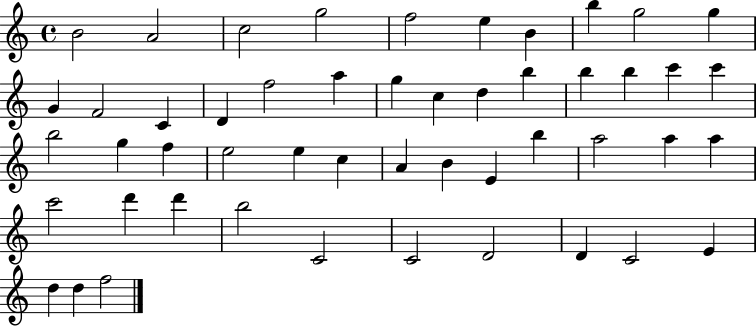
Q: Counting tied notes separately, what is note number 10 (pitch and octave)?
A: G5